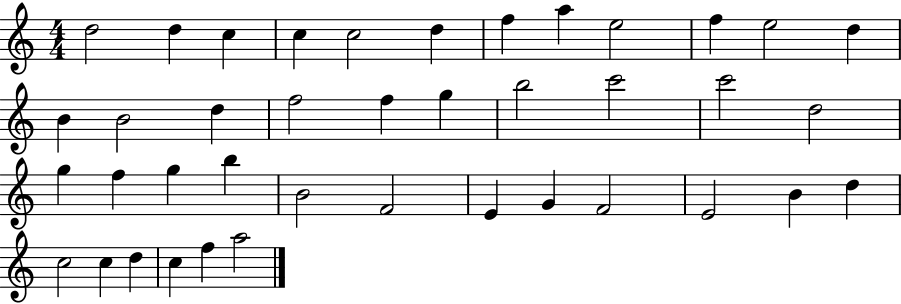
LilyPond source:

{
  \clef treble
  \numericTimeSignature
  \time 4/4
  \key c \major
  d''2 d''4 c''4 | c''4 c''2 d''4 | f''4 a''4 e''2 | f''4 e''2 d''4 | \break b'4 b'2 d''4 | f''2 f''4 g''4 | b''2 c'''2 | c'''2 d''2 | \break g''4 f''4 g''4 b''4 | b'2 f'2 | e'4 g'4 f'2 | e'2 b'4 d''4 | \break c''2 c''4 d''4 | c''4 f''4 a''2 | \bar "|."
}